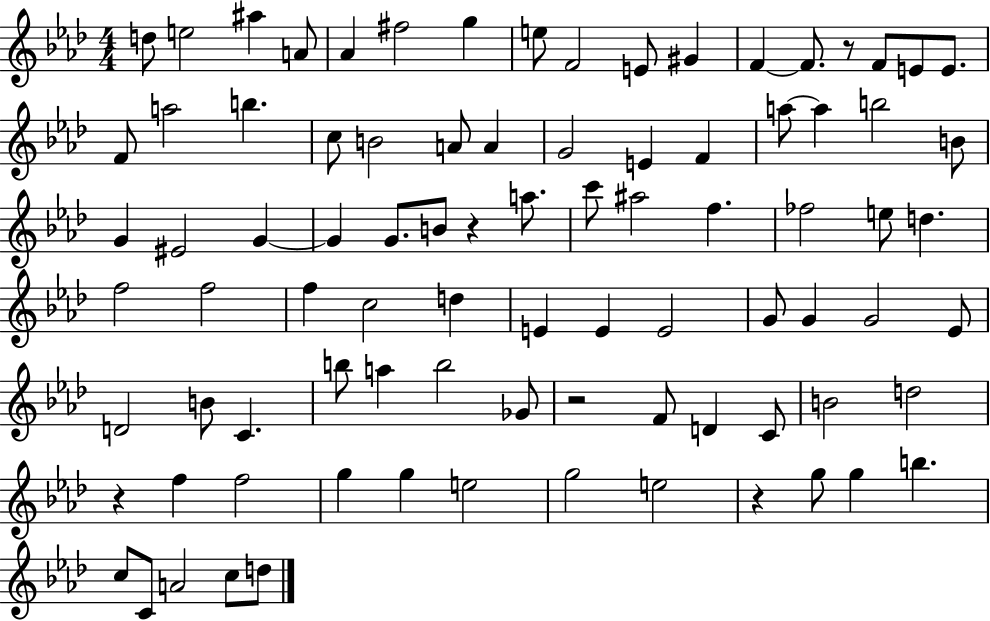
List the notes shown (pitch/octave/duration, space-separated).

D5/e E5/h A#5/q A4/e Ab4/q F#5/h G5/q E5/e F4/h E4/e G#4/q F4/q F4/e. R/e F4/e E4/e E4/e. F4/e A5/h B5/q. C5/e B4/h A4/e A4/q G4/h E4/q F4/q A5/e A5/q B5/h B4/e G4/q E#4/h G4/q G4/q G4/e. B4/e R/q A5/e. C6/e A#5/h F5/q. Fb5/h E5/e D5/q. F5/h F5/h F5/q C5/h D5/q E4/q E4/q E4/h G4/e G4/q G4/h Eb4/e D4/h B4/e C4/q. B5/e A5/q B5/h Gb4/e R/h F4/e D4/q C4/e B4/h D5/h R/q F5/q F5/h G5/q G5/q E5/h G5/h E5/h R/q G5/e G5/q B5/q. C5/e C4/e A4/h C5/e D5/e